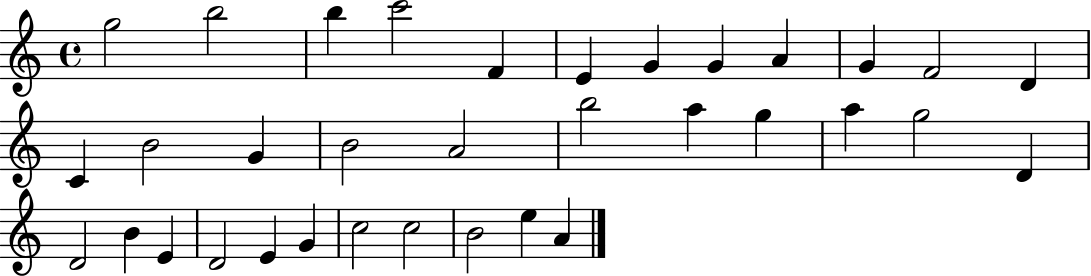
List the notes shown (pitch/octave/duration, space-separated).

G5/h B5/h B5/q C6/h F4/q E4/q G4/q G4/q A4/q G4/q F4/h D4/q C4/q B4/h G4/q B4/h A4/h B5/h A5/q G5/q A5/q G5/h D4/q D4/h B4/q E4/q D4/h E4/q G4/q C5/h C5/h B4/h E5/q A4/q